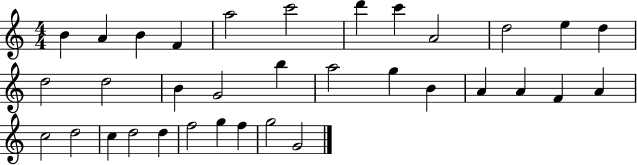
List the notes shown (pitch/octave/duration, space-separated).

B4/q A4/q B4/q F4/q A5/h C6/h D6/q C6/q A4/h D5/h E5/q D5/q D5/h D5/h B4/q G4/h B5/q A5/h G5/q B4/q A4/q A4/q F4/q A4/q C5/h D5/h C5/q D5/h D5/q F5/h G5/q F5/q G5/h G4/h